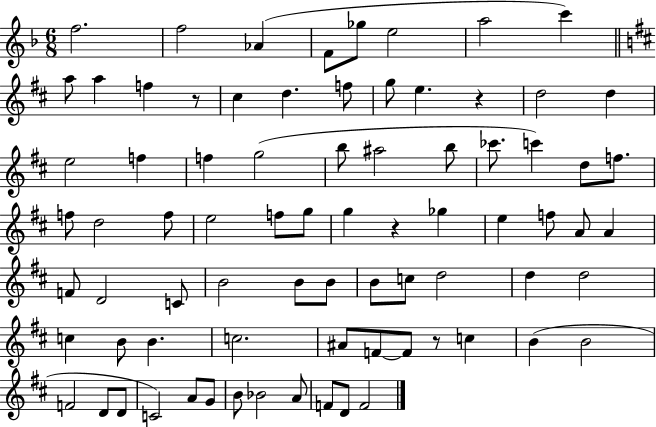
{
  \clef treble
  \numericTimeSignature
  \time 6/8
  \key f \major
  f''2. | f''2 aes'4( | f'8 ges''8 e''2 | a''2 c'''4) | \break \bar "||" \break \key d \major a''8 a''4 f''4 r8 | cis''4 d''4. f''8 | g''8 e''4. r4 | d''2 d''4 | \break e''2 f''4 | f''4 g''2( | b''8 ais''2 b''8 | ces'''8. c'''4) d''8 f''8. | \break f''8 d''2 f''8 | e''2 f''8 g''8 | g''4 r4 ges''4 | e''4 f''8 a'8 a'4 | \break f'8 d'2 c'8 | b'2 b'8 b'8 | b'8 c''8 d''2 | d''4 d''2 | \break c''4 b'8 b'4. | c''2. | ais'8 f'8~ f'8 r8 c''4 | b'4( b'2 | \break f'2 d'8 d'8 | c'2) a'8 g'8 | b'8 bes'2 a'8 | f'8 d'8 f'2 | \break \bar "|."
}